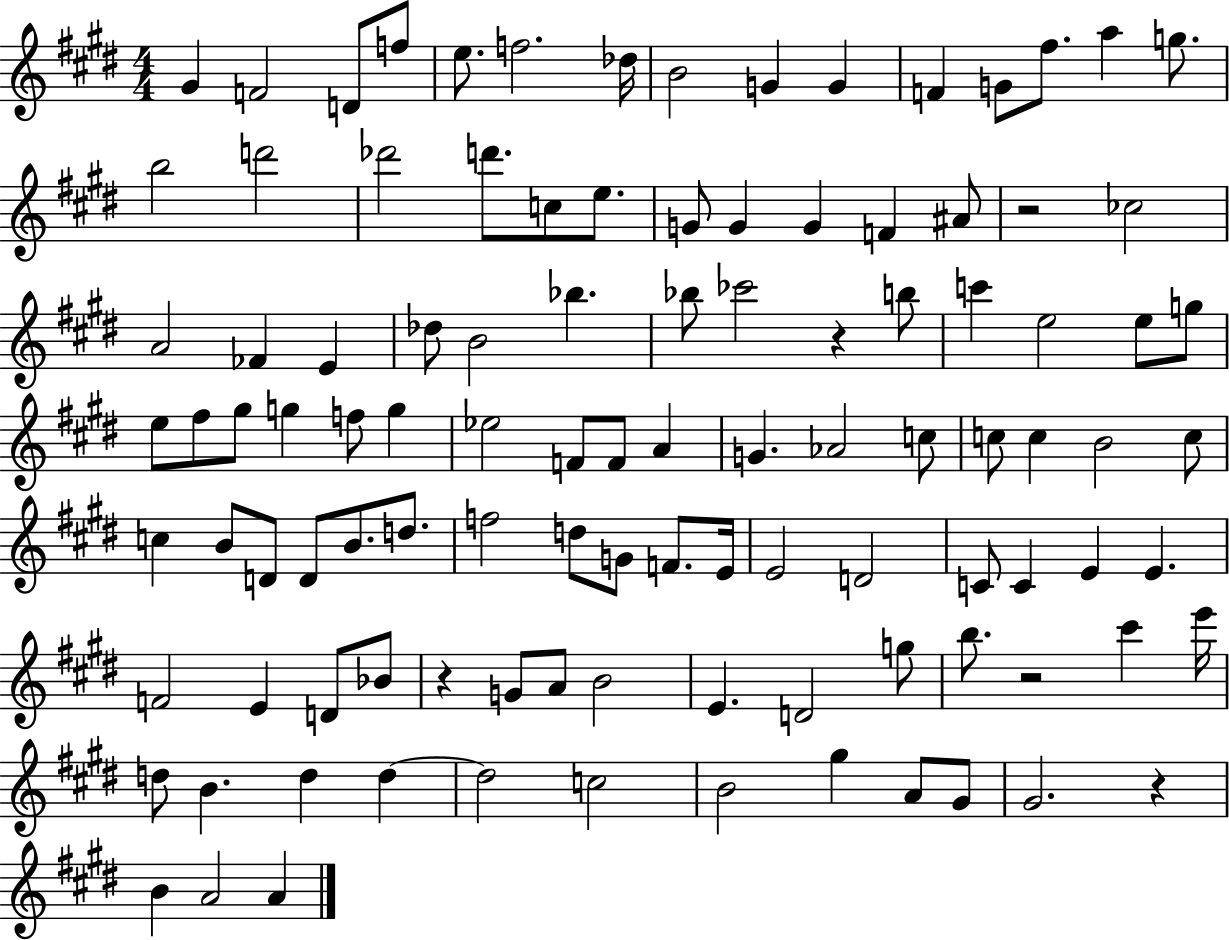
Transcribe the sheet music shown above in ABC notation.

X:1
T:
M:4/4
L:1/8
K:E
G2 =F4 =D =f | e3/2 =f6 _d/2 | B4 =G2 =G2 | =F2 =G ^f3/2 a2 =g3/2 |
b4 =d'4 | _d'4 =d'3/2 =c e3/2 | =G =G2 =G2 =F2 ^A | z4 _c4 |
A4 _F2 E2 | _d B4 _b3 | _b _c'4 z2 =b | =c'2 e4 e =g |
e f g =g2 =f =g2 | _e4 =F =F A2 | =G3 _A4 =c | =c =c2 B4 =c |
=c2 B =D =D B3/2 =d3/2 | =f4 =d =G =F3/2 E/2 | E4 =D4 | =C =C2 E2 E3 |
=F4 E2 =D _B | z2 =G A B4 | E3 =D4 =g | b3/2 z4 c'2 e'/2 |
=d B3 =d2 =d2- | =d4 =c4 | B4 g2 A G | G6 z2 |
B2 A4 A2 |]